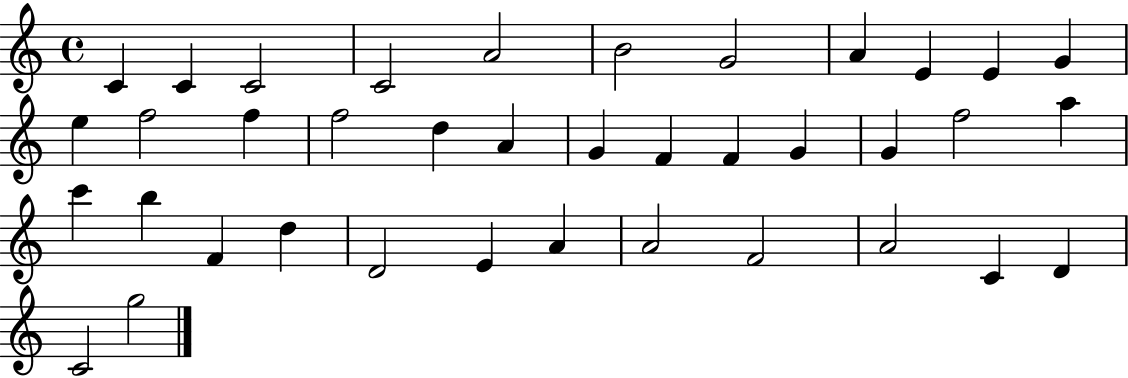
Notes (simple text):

C4/q C4/q C4/h C4/h A4/h B4/h G4/h A4/q E4/q E4/q G4/q E5/q F5/h F5/q F5/h D5/q A4/q G4/q F4/q F4/q G4/q G4/q F5/h A5/q C6/q B5/q F4/q D5/q D4/h E4/q A4/q A4/h F4/h A4/h C4/q D4/q C4/h G5/h